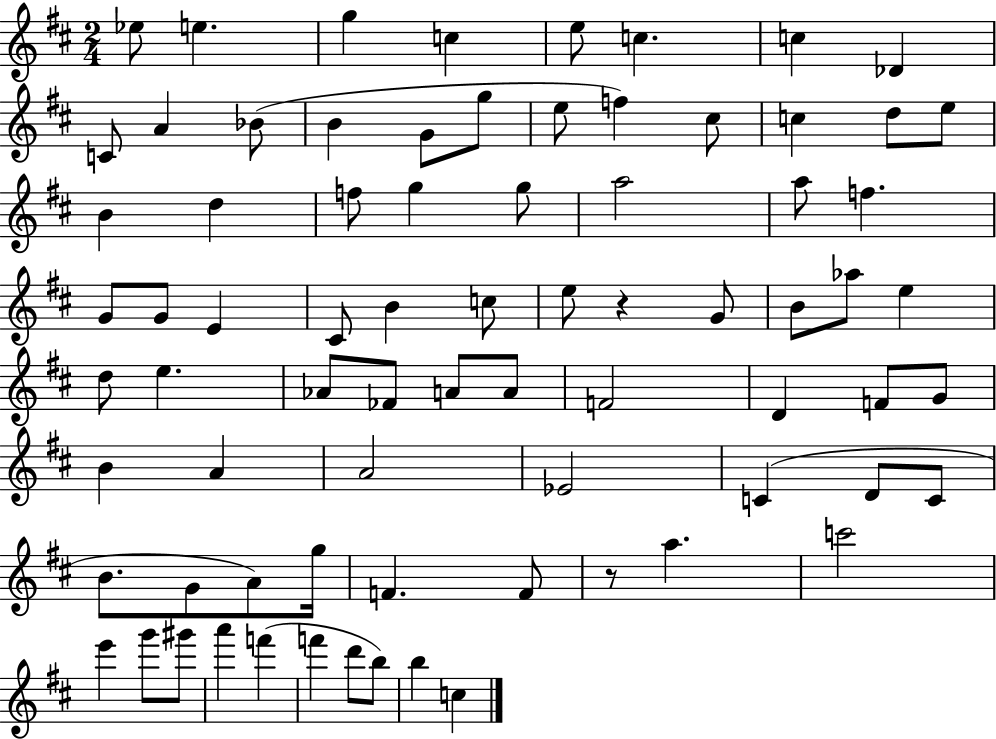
{
  \clef treble
  \numericTimeSignature
  \time 2/4
  \key d \major
  ees''8 e''4. | g''4 c''4 | e''8 c''4. | c''4 des'4 | \break c'8 a'4 bes'8( | b'4 g'8 g''8 | e''8 f''4) cis''8 | c''4 d''8 e''8 | \break b'4 d''4 | f''8 g''4 g''8 | a''2 | a''8 f''4. | \break g'8 g'8 e'4 | cis'8 b'4 c''8 | e''8 r4 g'8 | b'8 aes''8 e''4 | \break d''8 e''4. | aes'8 fes'8 a'8 a'8 | f'2 | d'4 f'8 g'8 | \break b'4 a'4 | a'2 | ees'2 | c'4( d'8 c'8 | \break b'8. g'8 a'8) g''16 | f'4. f'8 | r8 a''4. | c'''2 | \break e'''4 g'''8 gis'''8 | a'''4 f'''4( | f'''4 d'''8 b''8) | b''4 c''4 | \break \bar "|."
}